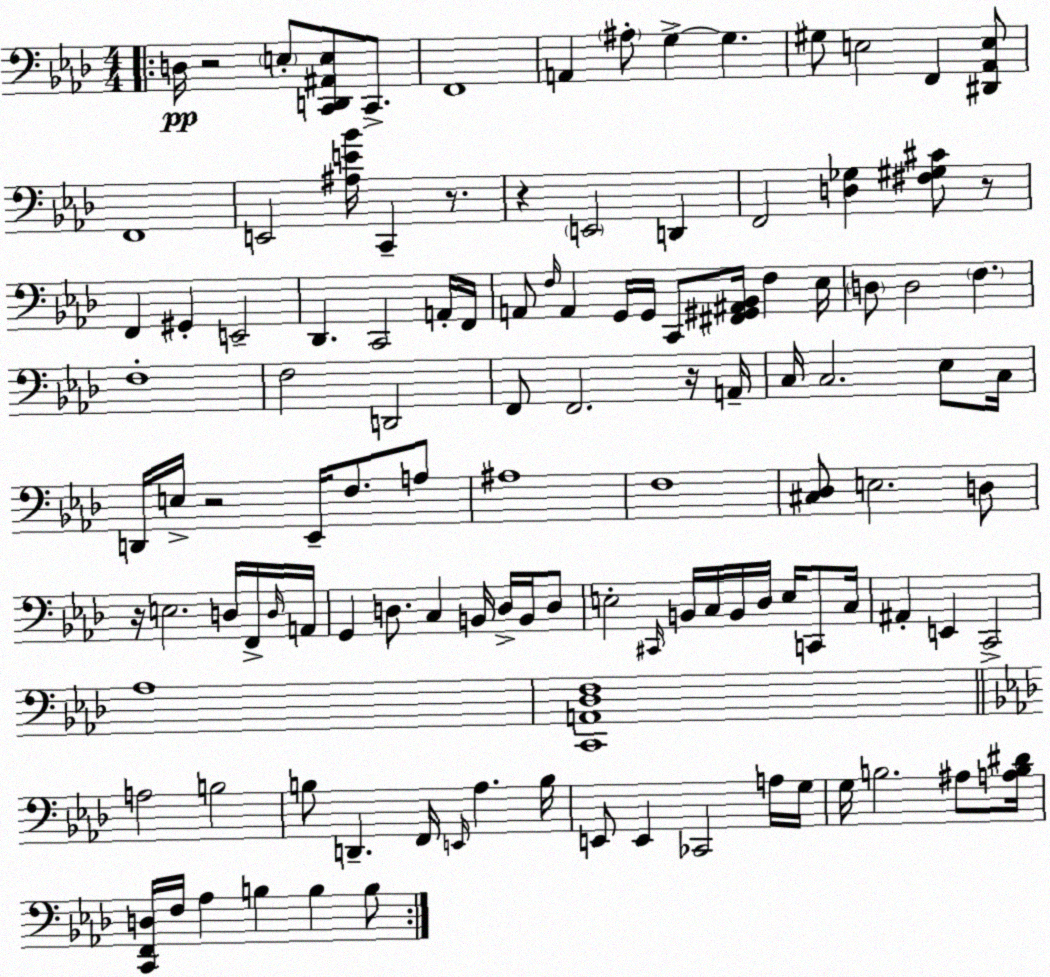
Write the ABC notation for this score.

X:1
T:
M:4/4
L:1/8
K:Ab clef=bass
|: !pp!=D,/2 z4 .=E, [C,,=D,,^A,,=E,] !accent!C,,3/2 | F,,8 | =A,,2 .^A, !accent!G,2- G,3 | ^G, =E,4 F,,2 [^D,,A,,=E,] |
F,,8 | =E,,4 [^A,=EB]/2 !tenuto!C,,2 z3/2 | z2 =E,,4 =D,,2 | F,,4 [=D,_G,]2 [^F,^G,^C] z |
F,,2 .^G,,2 !tenuto!=E,,4 | D,,3 C,,4 .=A,,/2 F,,/2 | =A,, {F,/2} =A,,2 G,,/2 G,,/2 C,, [^F,,^G,,^A,,B,,]/2 =F,2 E,/2 | =D, =D,4 F,3 |
.F,8 | F,4 =D,,4 | F,, F,,6 z/2 !tenuto!=A,,/2 | C,/2 C,6 E, C,/2 |
=D,,/2 !accent!=E,/2 z4 !tenuto!_E,,/2 F,3/2 =A, | ^A,8 | F,8 | [^C,D,] =E,6 =D, |
z/2 =E,6 =D,/2 !accent!F,,/2 {=D,/2} =A,,/2 | G,,2 =D,3/2 C,2 =B,,/2 !accent!=D,/2 =B,,/2 =D, | .=E,4 {^C,,/2} =B,,/2 =C,/2 =B,,/2 D,/2 =E,/2 =C,, =C,/2 | .^A,,2 =E,,2 !accent!C,,4 |
A,8 | [C,,=A,,D,F,]8 ||
K:Fm clef=bass
=A,4 =B,4 | =B, !tenuto!=D,,3 F,,/2 {=E,,/2} A,3 =B,/2 | =E,, =E,,2 _C,,4 =A,/2 G,/2 | G,/2 =B,6 ^A, [=A,=B,^D]/2 |
[C,,F,,=D,]/2 F,/2 A,2 =B,2 =B,2 =B, :|